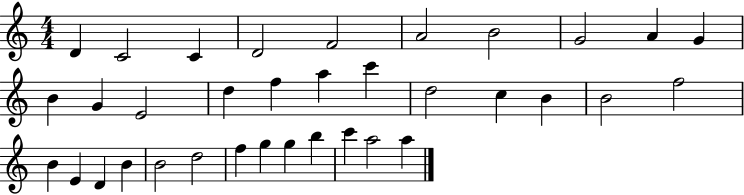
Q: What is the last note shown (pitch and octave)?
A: A5